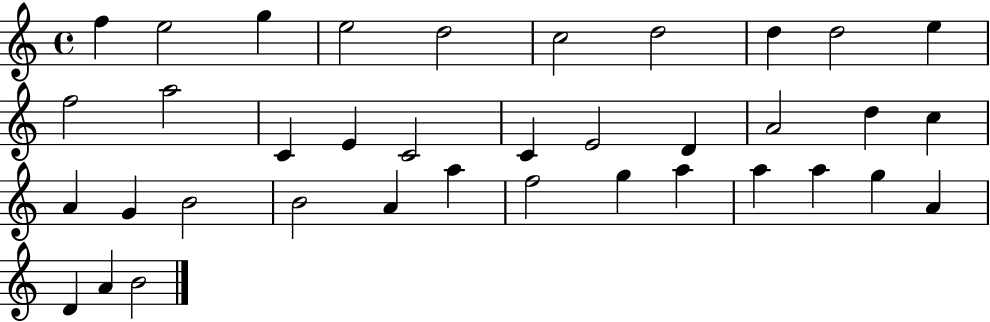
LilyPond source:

{
  \clef treble
  \time 4/4
  \defaultTimeSignature
  \key c \major
  f''4 e''2 g''4 | e''2 d''2 | c''2 d''2 | d''4 d''2 e''4 | \break f''2 a''2 | c'4 e'4 c'2 | c'4 e'2 d'4 | a'2 d''4 c''4 | \break a'4 g'4 b'2 | b'2 a'4 a''4 | f''2 g''4 a''4 | a''4 a''4 g''4 a'4 | \break d'4 a'4 b'2 | \bar "|."
}